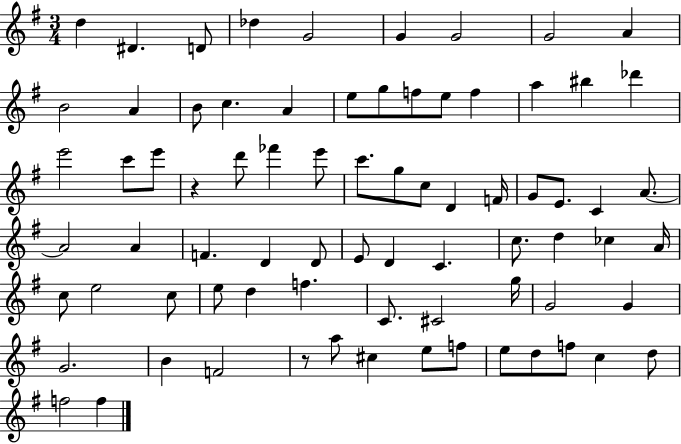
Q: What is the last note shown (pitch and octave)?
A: F5